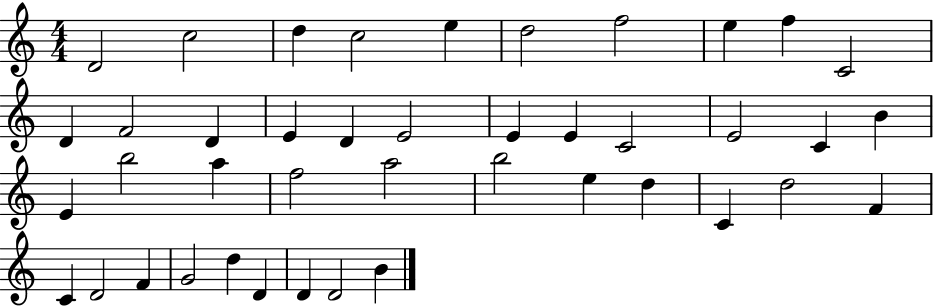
D4/h C5/h D5/q C5/h E5/q D5/h F5/h E5/q F5/q C4/h D4/q F4/h D4/q E4/q D4/q E4/h E4/q E4/q C4/h E4/h C4/q B4/q E4/q B5/h A5/q F5/h A5/h B5/h E5/q D5/q C4/q D5/h F4/q C4/q D4/h F4/q G4/h D5/q D4/q D4/q D4/h B4/q